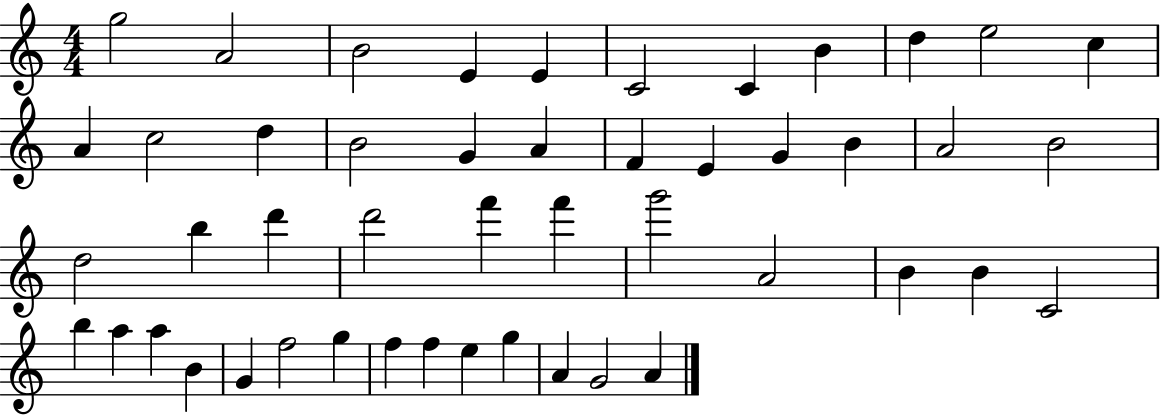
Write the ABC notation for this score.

X:1
T:
M:4/4
L:1/8
K:C
g4 A4 | B4 E2 E2 | C4 C2 B2 | d2 e4 c2 |
A2 c4 d2 | B4 G2 A2 | F2 E2 G2 B2 | A4 B4 |
d4 b2 d'2 | d'4 f'2 f'2 | g'4 A4 | B2 B2 C4 |
b2 a2 a2 B2 | G2 f4 g2 | f2 f2 e2 g2 | A2 G4 A2 |]